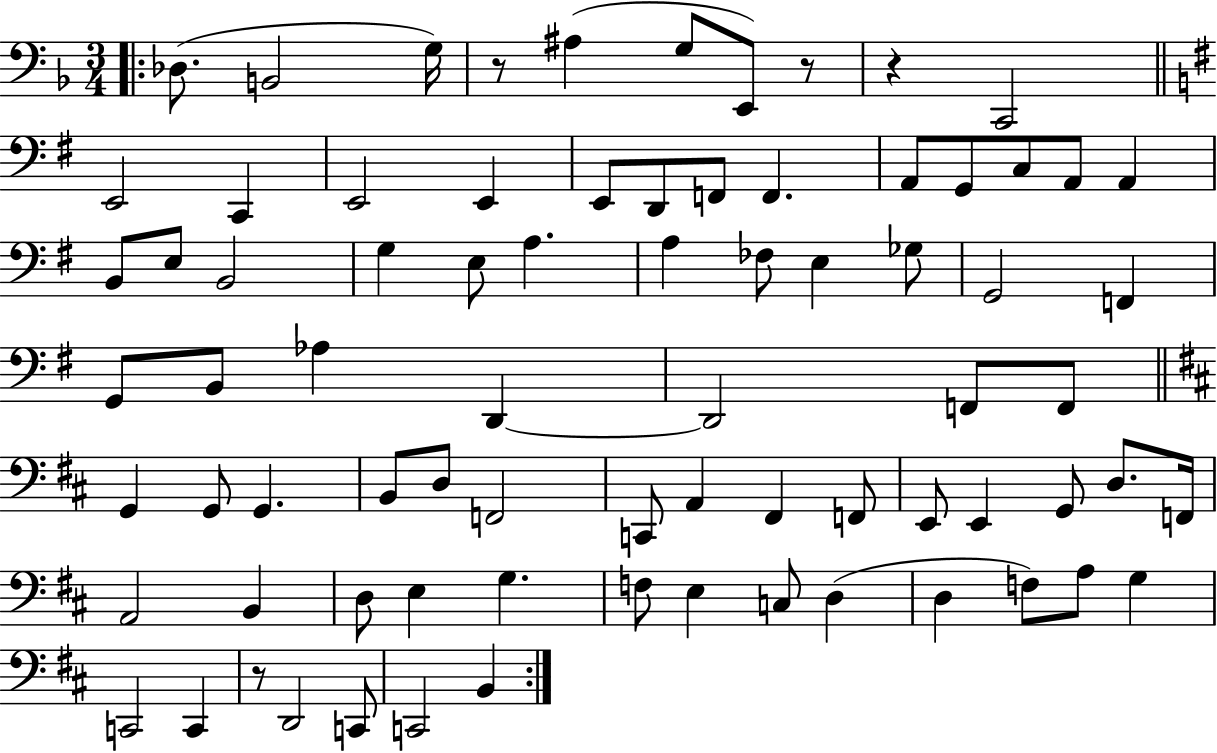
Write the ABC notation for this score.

X:1
T:
M:3/4
L:1/8
K:F clef=bass
|: (_D,3/2 =B,,4 G,/2) | z (^A,2 G, E,,) z | z2 C,,4 ||
K:G clef=bass
E,,4 C,,2 | E,,4 E,,2 | E,, D,, =F,, =F,,3 | A,, G,, C, A,, A,,2 |
B,, E, B,,4 | G,2 E, A,3 | A,2 _F, E,2 _G, | G,,4 =F,,2 |
G,, B,, _A,2 D,,2- | D,,4 =F,, =F,, ||
K:Bm clef=bass
G,,2 G,, G,,3 | B,, D, =F,,4 | =C,, A,,2 F,,2 =F,, | E,, E,,2 G,, D,3/2 =F,,/2 |
A,,4 B,,2 | D, E,2 G,3 | =F, E,2 =C, (D,2 | D,2 =F,) A, G,2 |
=C,,4 =C,,2 | z D,,4 =C,, | =C,,4 B,,2 :|